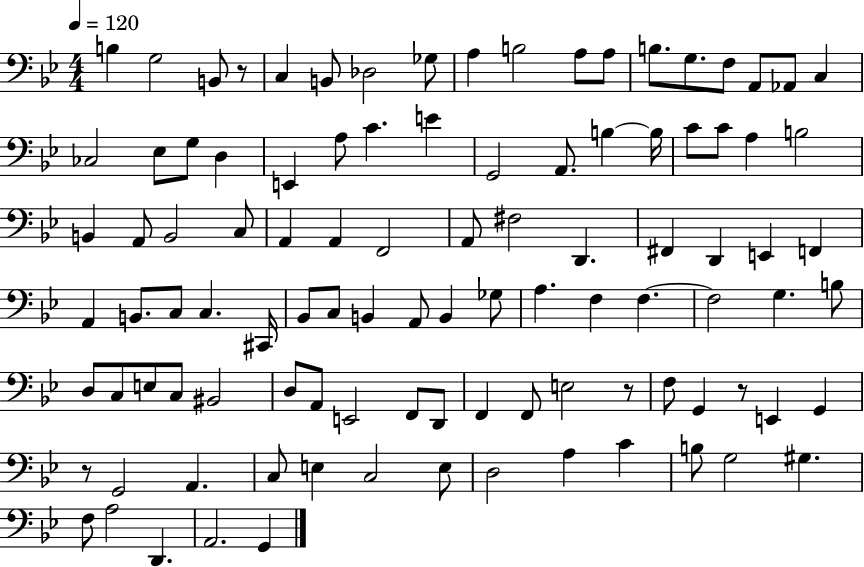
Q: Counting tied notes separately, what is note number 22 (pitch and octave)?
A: E2